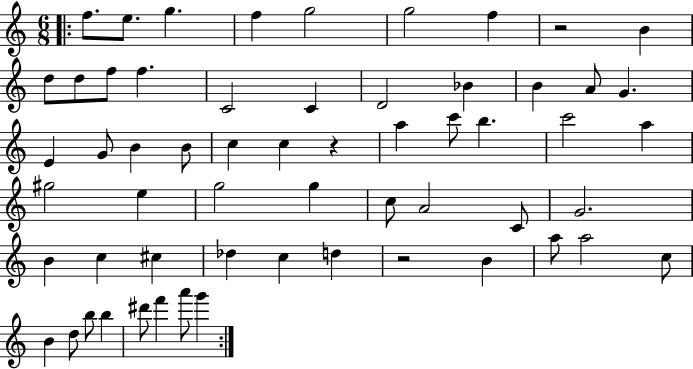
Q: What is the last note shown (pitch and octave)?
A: G6